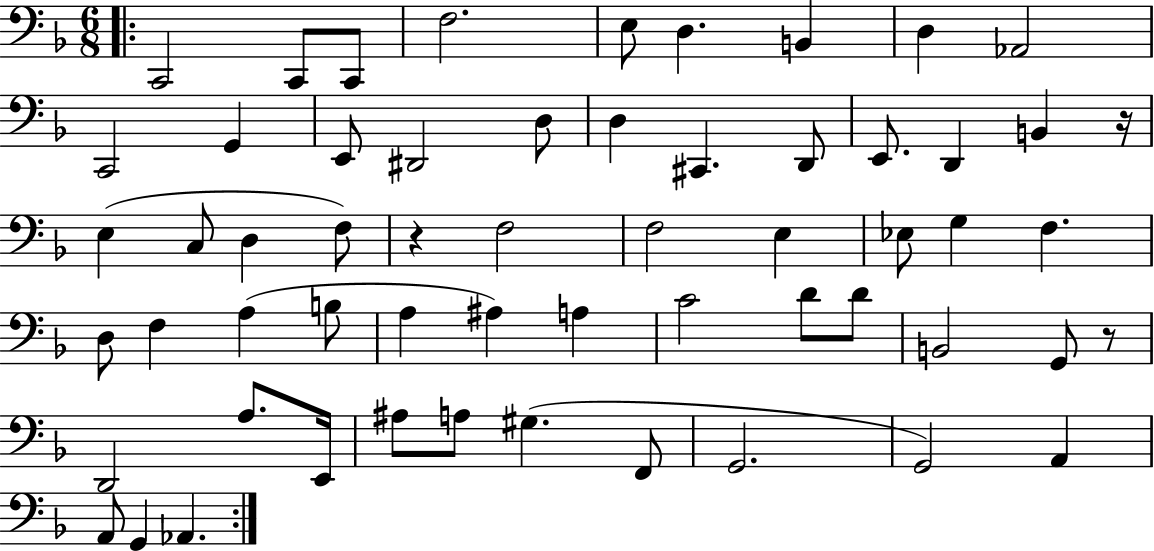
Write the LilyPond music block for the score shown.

{
  \clef bass
  \numericTimeSignature
  \time 6/8
  \key f \major
  \repeat volta 2 { \bar ".|:" c,2 c,8 c,8 | f2. | e8 d4. b,4 | d4 aes,2 | \break c,2 g,4 | e,8 dis,2 d8 | d4 cis,4. d,8 | e,8. d,4 b,4 r16 | \break e4( c8 d4 f8) | r4 f2 | f2 e4 | ees8 g4 f4. | \break d8 f4 a4( b8 | a4 ais4) a4 | c'2 d'8 d'8 | b,2 g,8 r8 | \break d,2 a8. e,16 | ais8 a8 gis4.( f,8 | g,2. | g,2) a,4 | \break a,8 g,4 aes,4. | }
}